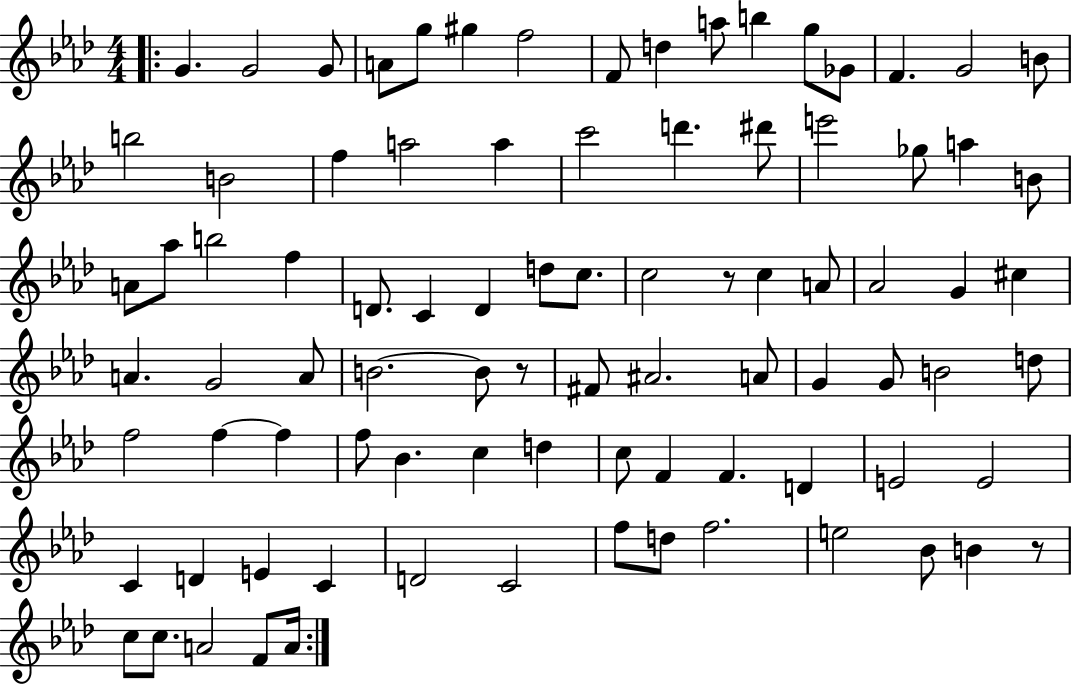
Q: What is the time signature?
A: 4/4